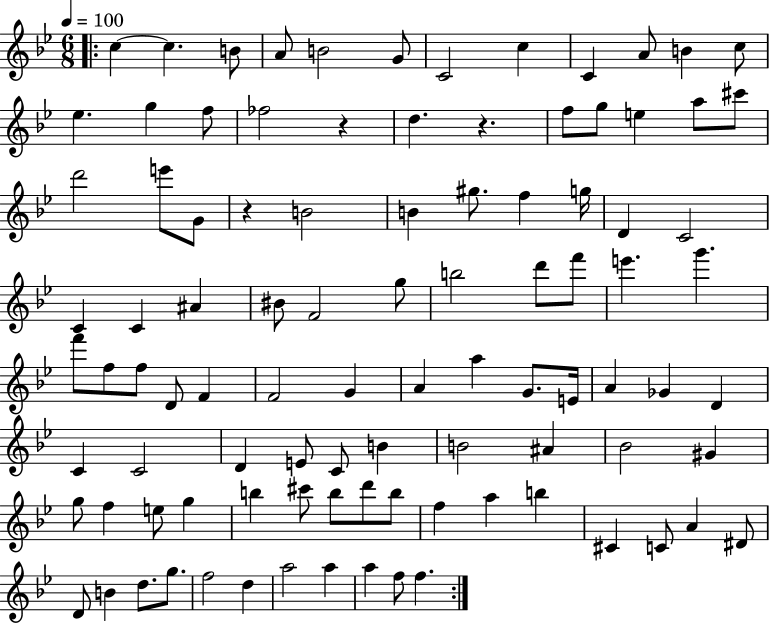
C5/q C5/q. B4/e A4/e B4/h G4/e C4/h C5/q C4/q A4/e B4/q C5/e Eb5/q. G5/q F5/e Fb5/h R/q D5/q. R/q. F5/e G5/e E5/q A5/e C#6/e D6/h E6/e G4/e R/q B4/h B4/q G#5/e. F5/q G5/s D4/q C4/h C4/q C4/q A#4/q B#4/e F4/h G5/e B5/h D6/e F6/e E6/q. G6/q. F6/e F5/e F5/e D4/e F4/q F4/h G4/q A4/q A5/q G4/e. E4/s A4/q Gb4/q D4/q C4/q C4/h D4/q E4/e C4/e B4/q B4/h A#4/q Bb4/h G#4/q G5/e F5/q E5/e G5/q B5/q C#6/e B5/e D6/e B5/e F5/q A5/q B5/q C#4/q C4/e A4/q D#4/e D4/e B4/q D5/e. G5/e. F5/h D5/q A5/h A5/q A5/q F5/e F5/q.